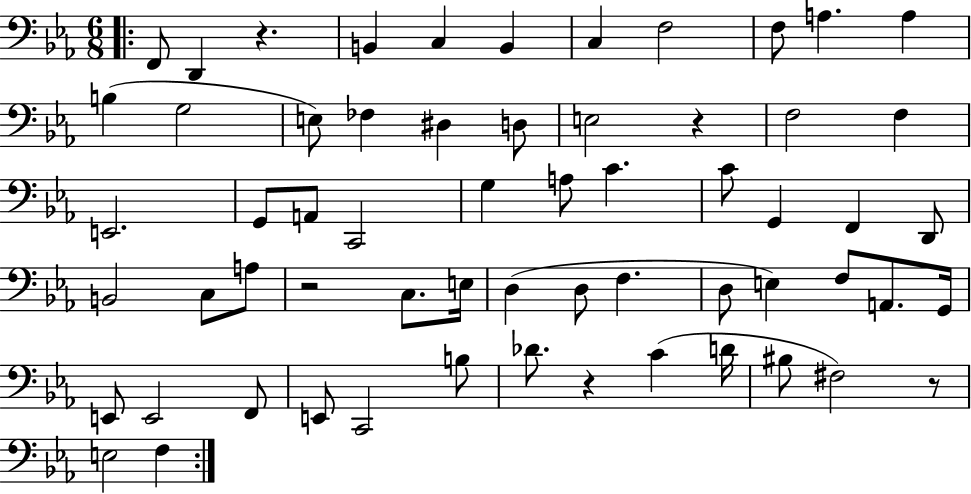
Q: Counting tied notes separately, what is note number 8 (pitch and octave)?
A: F3